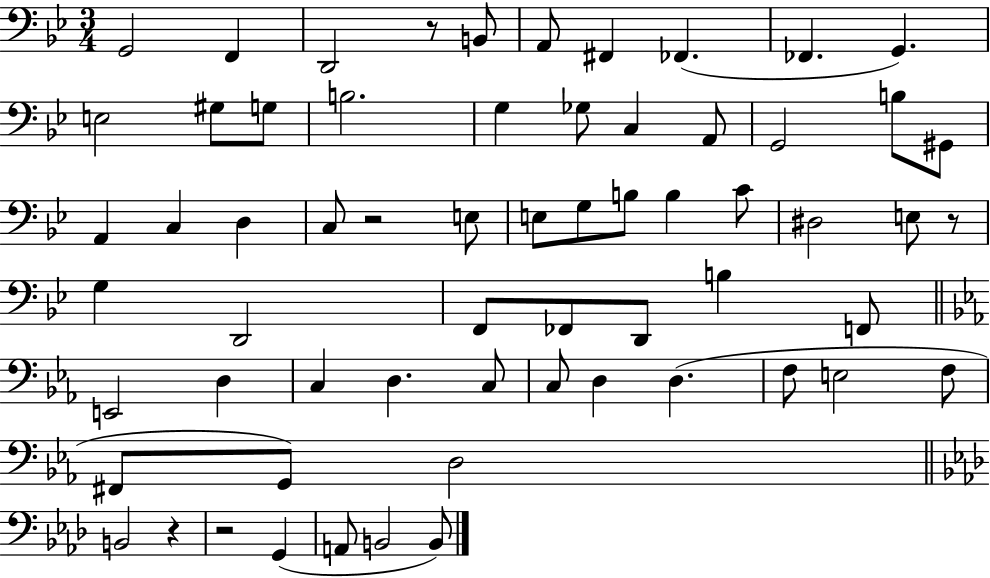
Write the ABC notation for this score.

X:1
T:
M:3/4
L:1/8
K:Bb clef=bass
G,,4 F,,2 | D,,4 z =B,, | A,, ^F,,2 (_F,,3 | _F,,3 G,,3) |
=E,4 ^G, =G, | =B,6 | G,2 _G, C,2 A,, | G,,4 =B, ^G,, |
A,,2 C,2 D,2 | C, z4 =E, | =E, G, =B, =B,2 C | ^D,4 =E, z |
G,2 D,,4 | F,, _F,, D,, =B,2 =F,, ||
K:Cm clef=bass
=E,,4 D,2 | C,2 D,3 C, | C, D,2 (D,3 | F, =E,4 F, |
^F,, G,,) D,4 ||
K:Fm clef=bass
=B,,4 z2 | z4 (G,,2 | =A,, =B,,4 =B,,) |]